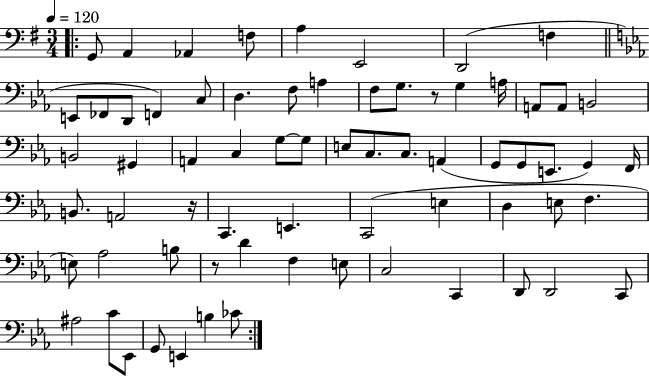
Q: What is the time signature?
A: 3/4